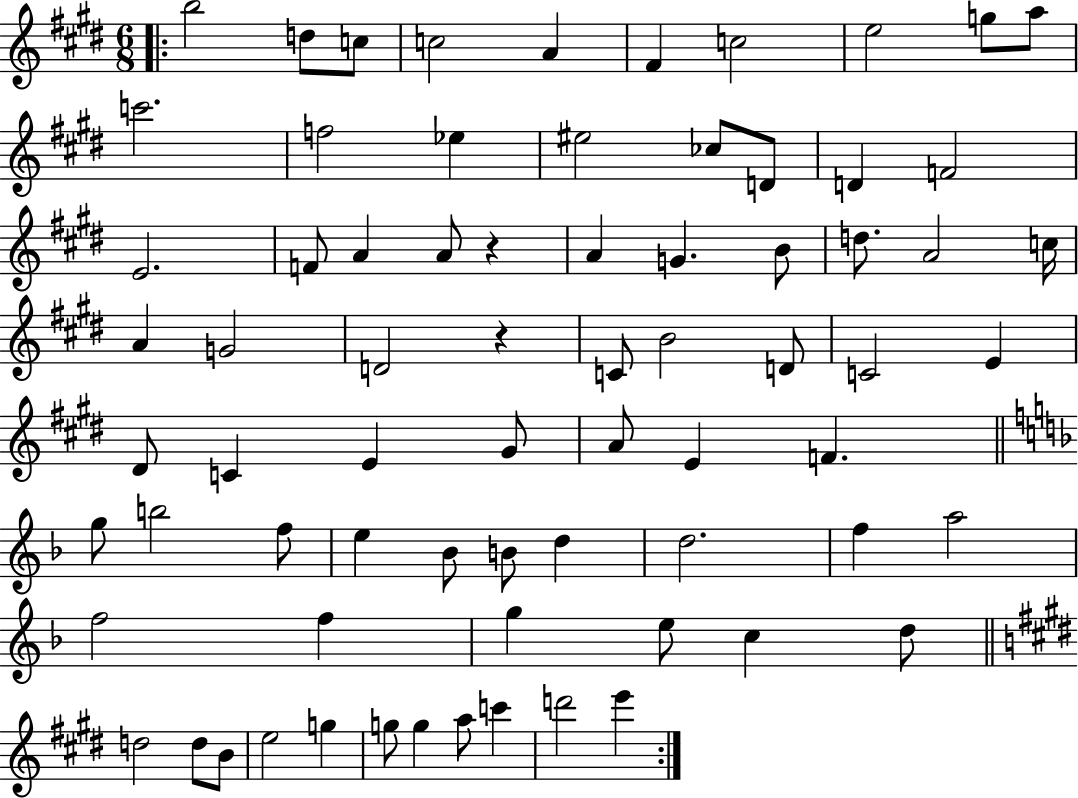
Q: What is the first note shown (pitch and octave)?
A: B5